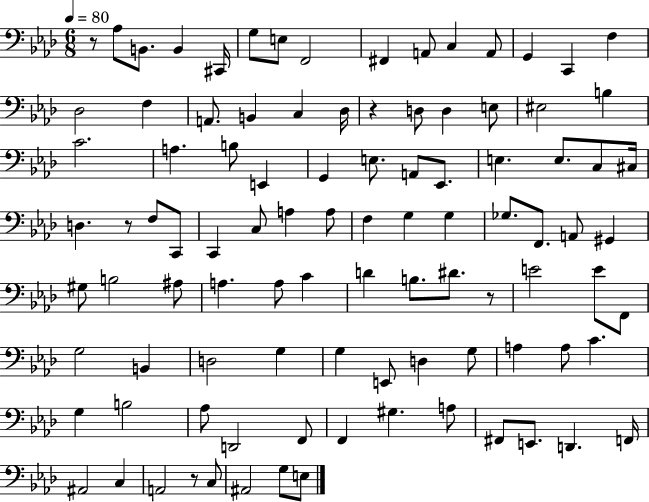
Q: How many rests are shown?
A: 5